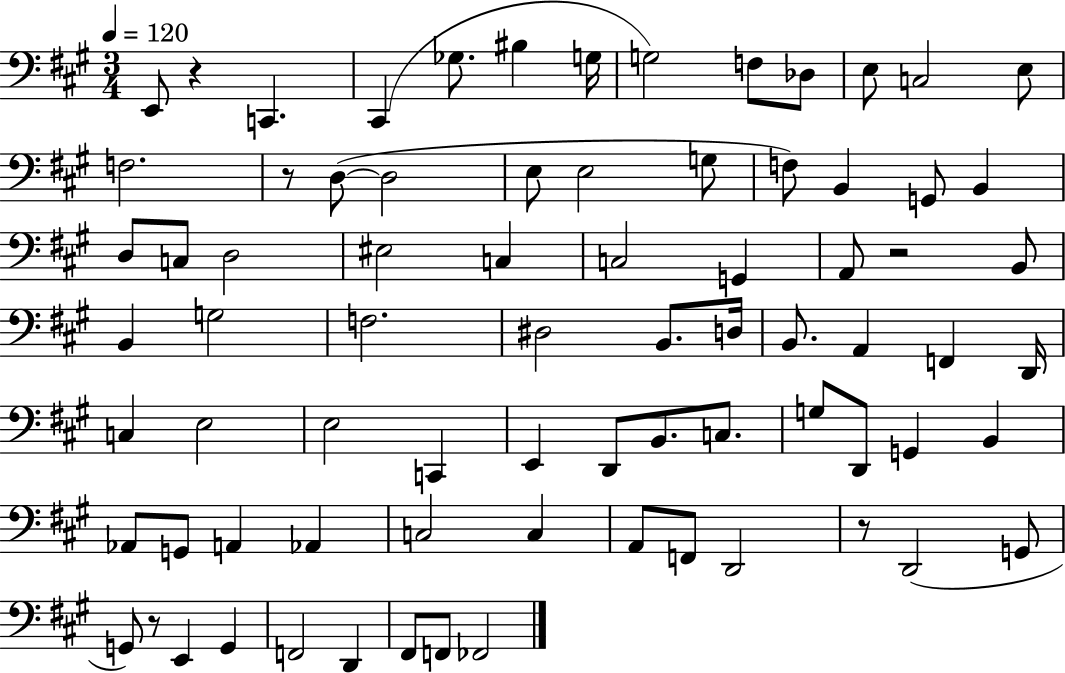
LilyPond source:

{
  \clef bass
  \numericTimeSignature
  \time 3/4
  \key a \major
  \tempo 4 = 120
  e,8 r4 c,4. | cis,4( ges8. bis4 g16 | g2) f8 des8 | e8 c2 e8 | \break f2. | r8 d8~( d2 | e8 e2 g8 | f8) b,4 g,8 b,4 | \break d8 c8 d2 | eis2 c4 | c2 g,4 | a,8 r2 b,8 | \break b,4 g2 | f2. | dis2 b,8. d16 | b,8. a,4 f,4 d,16 | \break c4 e2 | e2 c,4 | e,4 d,8 b,8. c8. | g8 d,8 g,4 b,4 | \break aes,8 g,8 a,4 aes,4 | c2 c4 | a,8 f,8 d,2 | r8 d,2( g,8 | \break g,8) r8 e,4 g,4 | f,2 d,4 | fis,8 f,8 fes,2 | \bar "|."
}